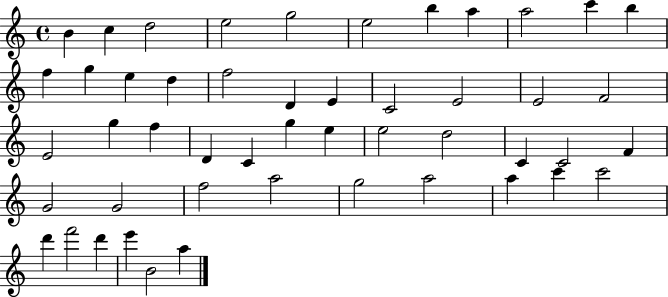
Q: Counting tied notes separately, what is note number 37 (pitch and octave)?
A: F5